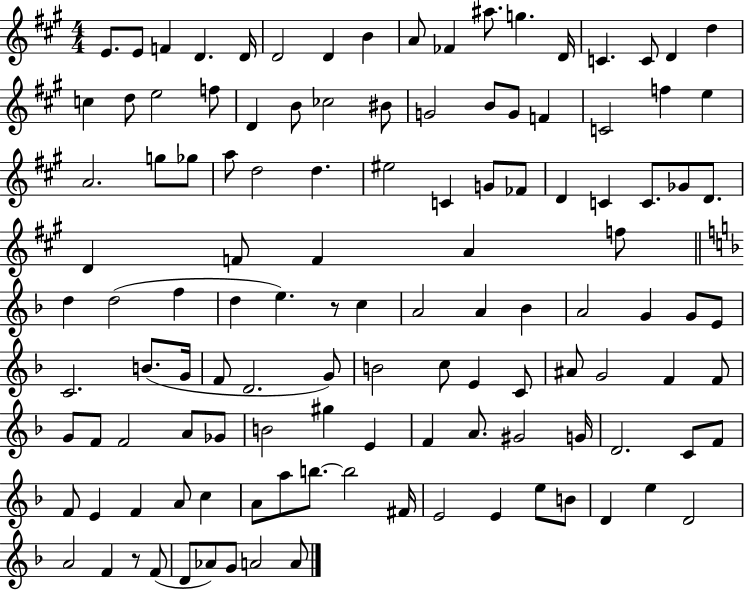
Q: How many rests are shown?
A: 2